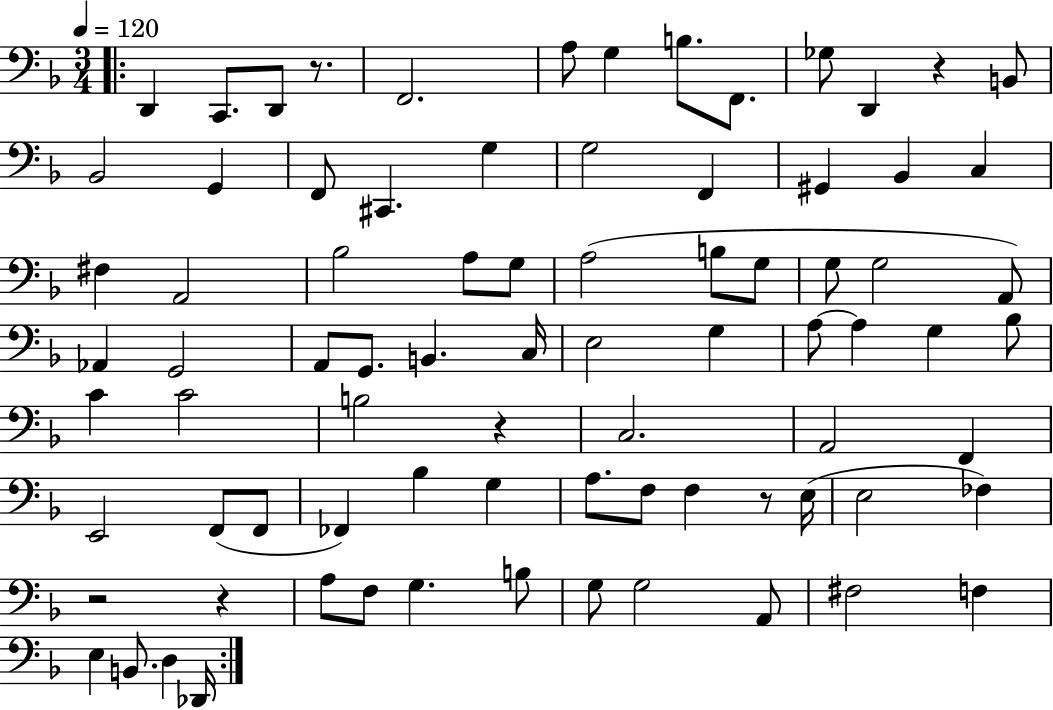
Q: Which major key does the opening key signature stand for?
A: F major